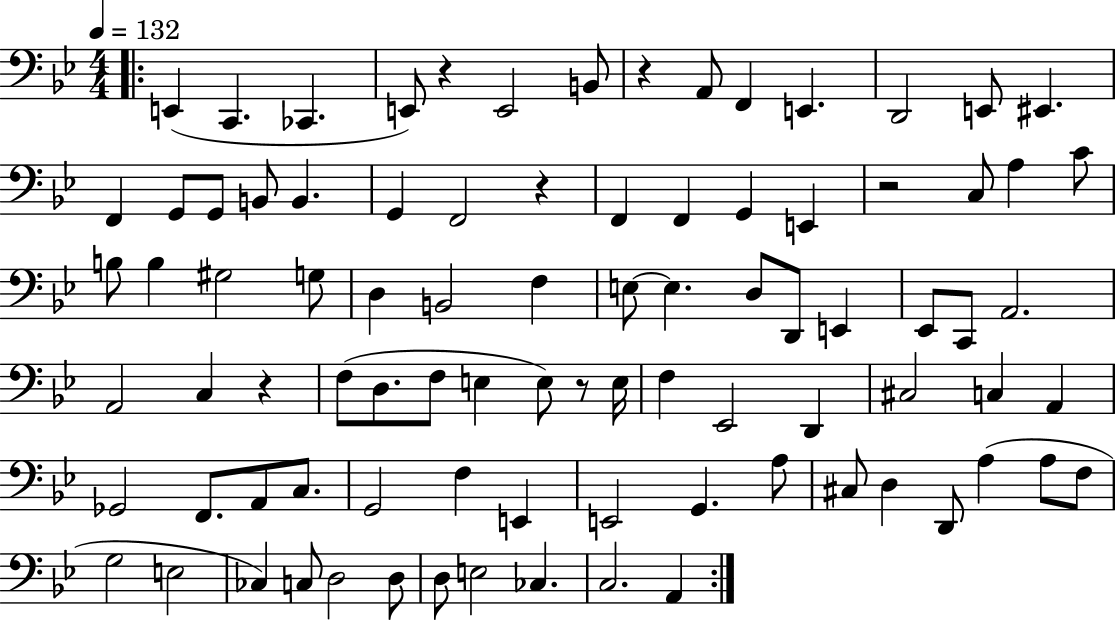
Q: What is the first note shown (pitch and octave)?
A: E2